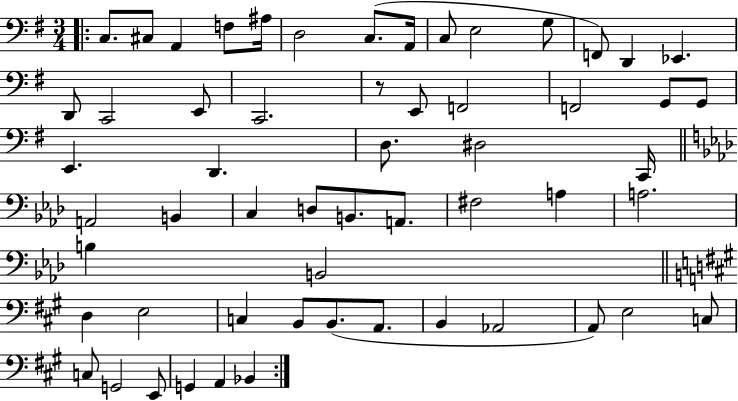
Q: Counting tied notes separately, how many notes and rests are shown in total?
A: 57